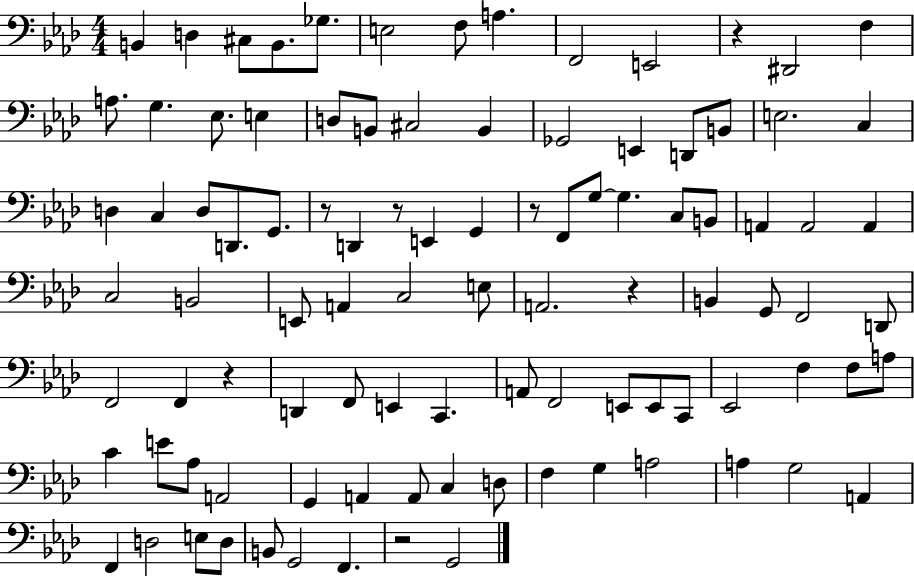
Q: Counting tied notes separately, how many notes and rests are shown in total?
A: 98